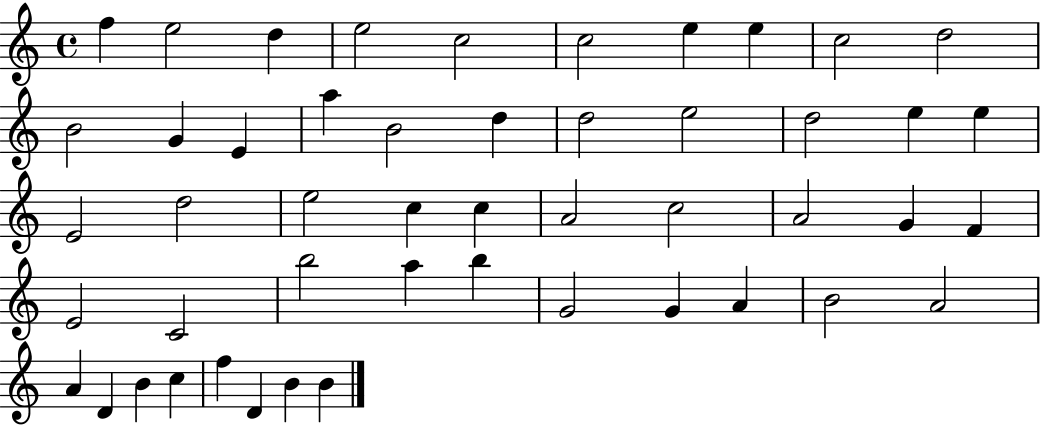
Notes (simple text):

F5/q E5/h D5/q E5/h C5/h C5/h E5/q E5/q C5/h D5/h B4/h G4/q E4/q A5/q B4/h D5/q D5/h E5/h D5/h E5/q E5/q E4/h D5/h E5/h C5/q C5/q A4/h C5/h A4/h G4/q F4/q E4/h C4/h B5/h A5/q B5/q G4/h G4/q A4/q B4/h A4/h A4/q D4/q B4/q C5/q F5/q D4/q B4/q B4/q